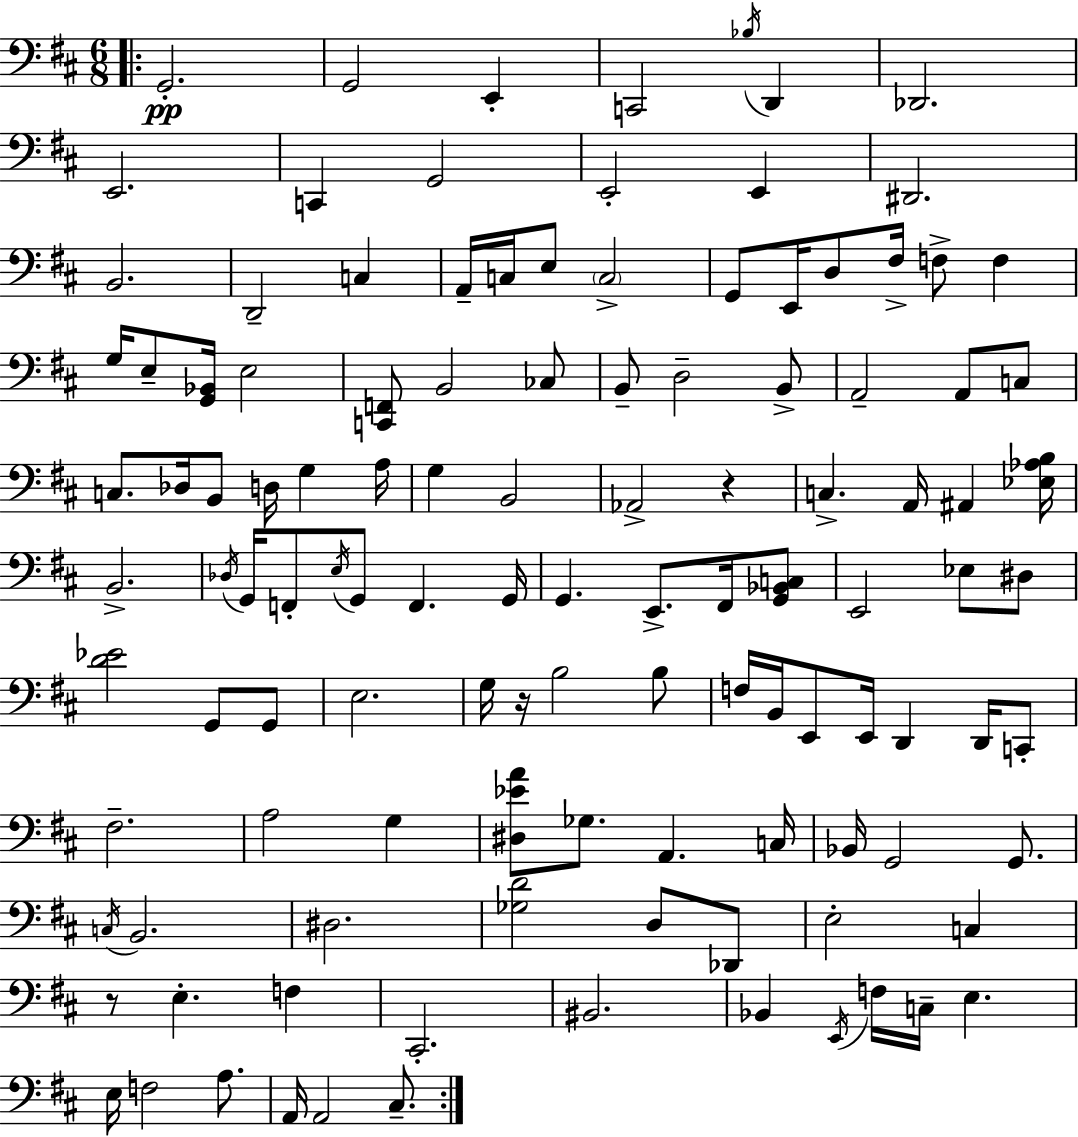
G2/h. G2/h E2/q C2/h {Bb3/s} D2/q Db2/h. E2/h. C2/q G2/h E2/h E2/q D#2/h. B2/h. D2/h C3/q A2/s C3/s E3/e C3/h G2/e E2/s D3/e F#3/s F3/e F3/q G3/s E3/e [G2,Bb2]/s E3/h [C2,F2]/e B2/h Cb3/e B2/e D3/h B2/e A2/h A2/e C3/e C3/e. Db3/s B2/e D3/s G3/q A3/s G3/q B2/h Ab2/h R/q C3/q. A2/s A#2/q [Eb3,Ab3,B3]/s B2/h. {Db3/s} G2/s F2/e {E3/s} G2/e F2/q. G2/s G2/q. E2/e. F#2/s [G2,Bb2,C3]/e E2/h Eb3/e D#3/e [D4,Eb4]/h G2/e G2/e E3/h. G3/s R/s B3/h B3/e F3/s B2/s E2/e E2/s D2/q D2/s C2/e F#3/h. A3/h G3/q [D#3,Eb4,A4]/e Gb3/e. A2/q. C3/s Bb2/s G2/h G2/e. {C3/s} B2/h. D#3/h. [Gb3,D4]/h D3/e Db2/e E3/h C3/q R/e E3/q. F3/q C#2/h. B#2/h. Bb2/q {E2/s} F3/s C3/s E3/q. E3/s F3/h A3/e. A2/s A2/h C#3/e.